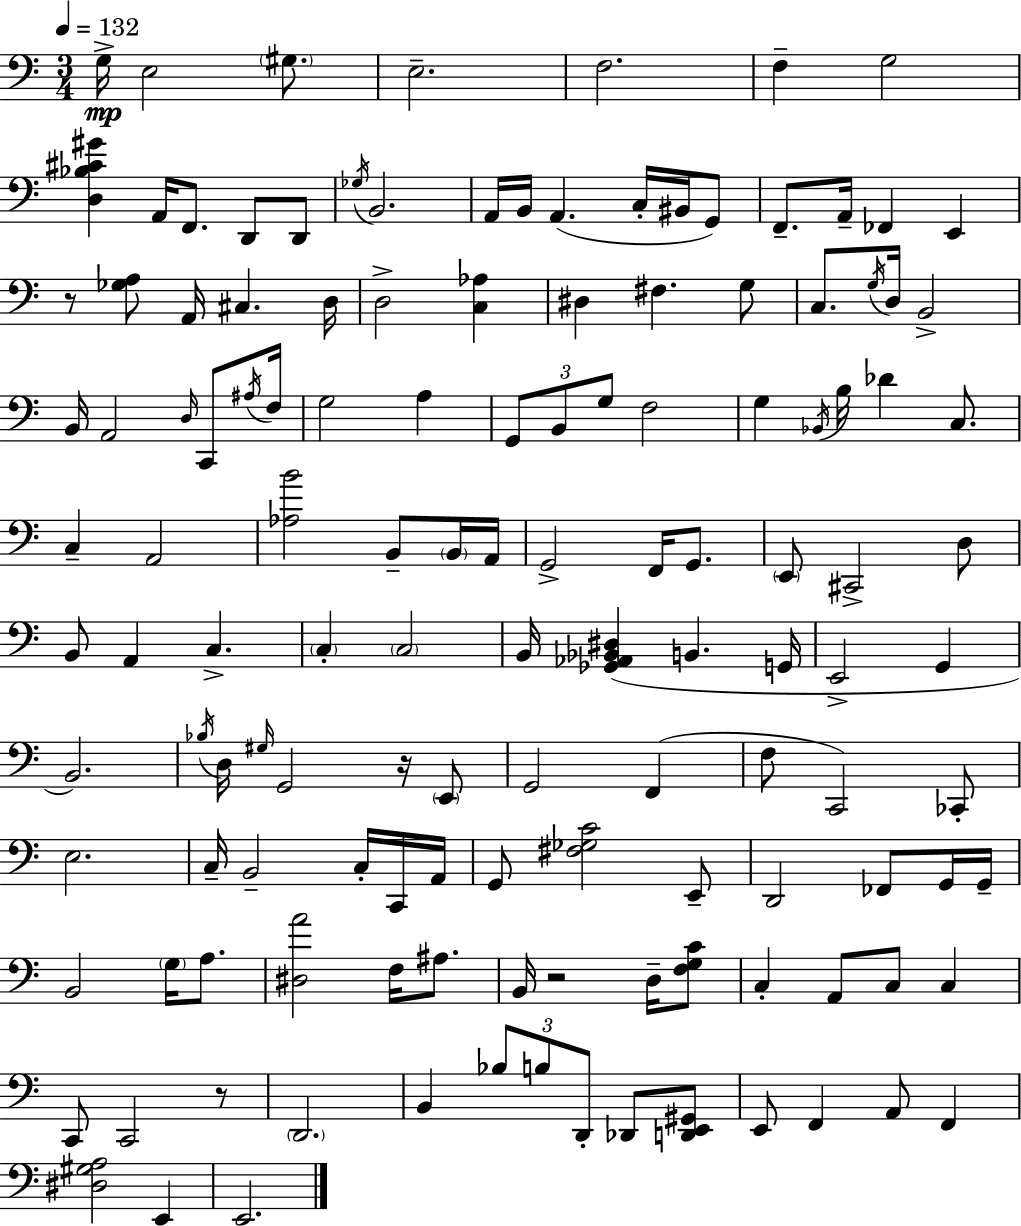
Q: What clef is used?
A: bass